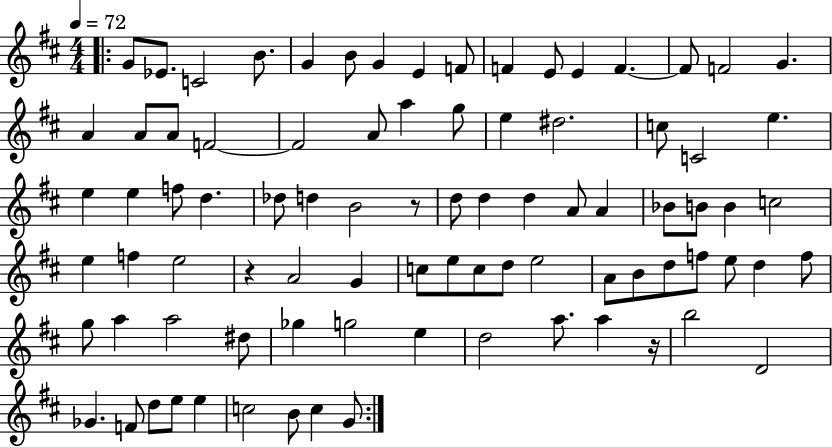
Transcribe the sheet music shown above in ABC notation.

X:1
T:
M:4/4
L:1/8
Q:1/4=72
K:D
|: G _E3/2 =C4 B3/2 | G2 B G2 E2 =F | =F2 E E2 =F3- | =F =F4 G3 |
A2 A A =F4- | =F4 A a2 g | e2 ^d6 | =c =C4 e3 |
e2 e2 =f d3 | _d =d2 B4 z | d d2 d2 A A2 | _B =B =B2 =c4 |
e2 =f2 e4 | z2 A4 G2 | =c e =c d e4 | A B d =f e d2 =f |
g a2 a4 ^d | _g2 =g4 e2 | d4 a3/2 a2 z/2 | b4 D4 |
_G3 =F d e e2 | =c4 B =c2 G :|